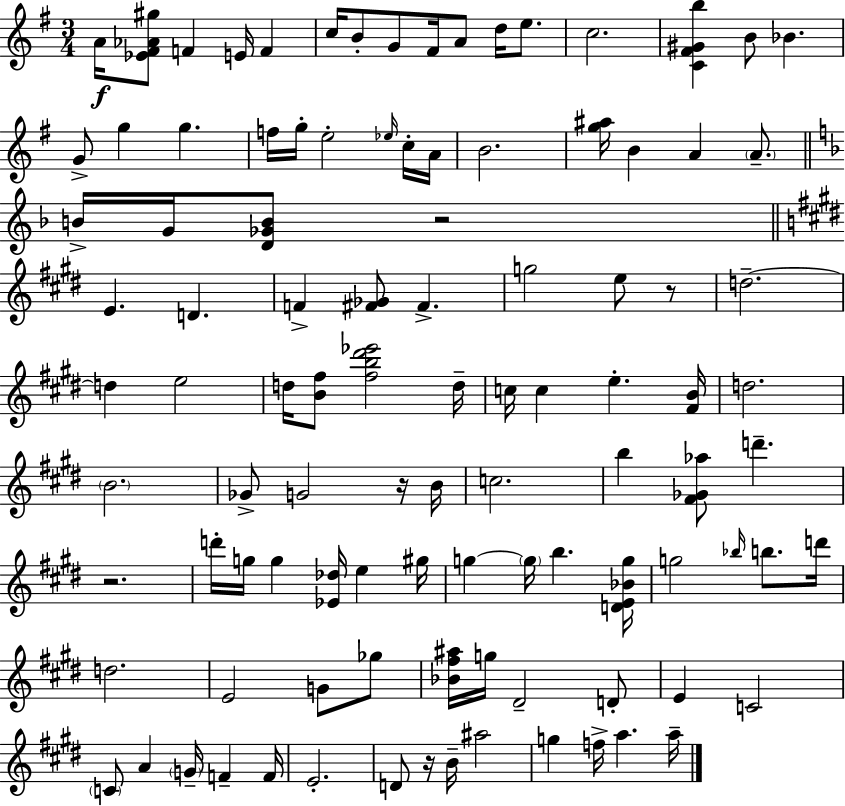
X:1
T:
M:3/4
L:1/8
K:Em
!f!A/2 [_EF_A^g] =F2 =E/2 =F2 | c/2 .B G F/2 A d/2 e3/2 | c6 | [CF^Gb]2 B _B3 |
!accent!G g2 g3 | =f/2 .g/2 .e4 {_e/2} .c/2 A/2 | B6 | [g^a]/2 B2 =A2 !tenuto!=A3/2 ||
K:F
!accent!=B/2 G/2 [D_G=B] z4 ||
K:E
E3 =D3 | !accent!=F2 [^F_G] !accent!^F3 | =g4 e z | !tenuto!=d6- |
=d2 e4 | =d/2 [Bf] [fb^d'_e']4 !tenuto!=d/2 | =c/2 =c2 .e3 [FB]/2 | =d6 |
B6 | !accent!_G =G4 z/2 B/2 | =c6 | b2 [F_G_a] !tenuto!=d'3 |
z6 | .=d'/2 =g/2 =g2 [_E_d]/2 =e2 ^g/2 | =g2- =g/2 b3 [=DE_B=g]/2 | =g4 {_b/2} =b3/2 =d'/2 |
=d6 | E4 =G _g | [_Bf^a]/2 =g/2 !tenuto!D4 .=D | E2 =C4 |
=C A2 !tenuto!=G/2 !tenuto!=F2 =F/2 | .E6 | =D z/2 !tenuto!B/2 ^a4 | =g2 !accent!=f/2 a3 !tenuto!a/2 |]